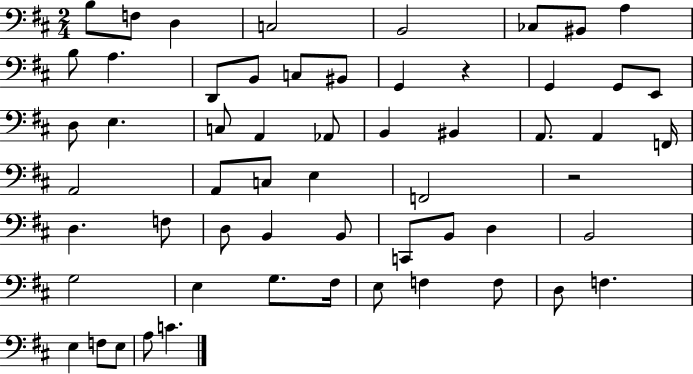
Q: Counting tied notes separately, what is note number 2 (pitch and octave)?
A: F3